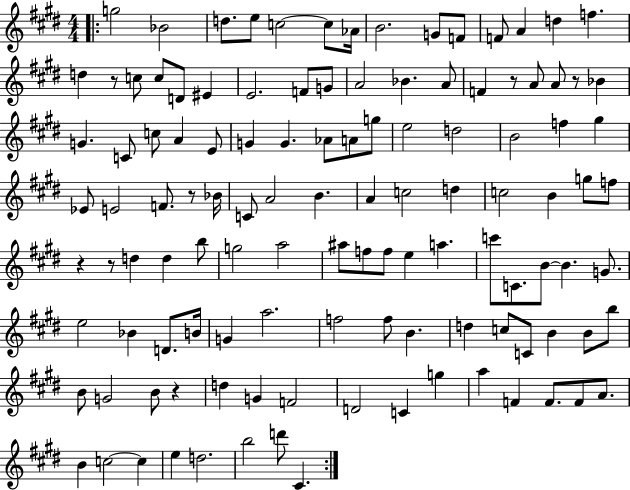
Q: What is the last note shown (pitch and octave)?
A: C#4